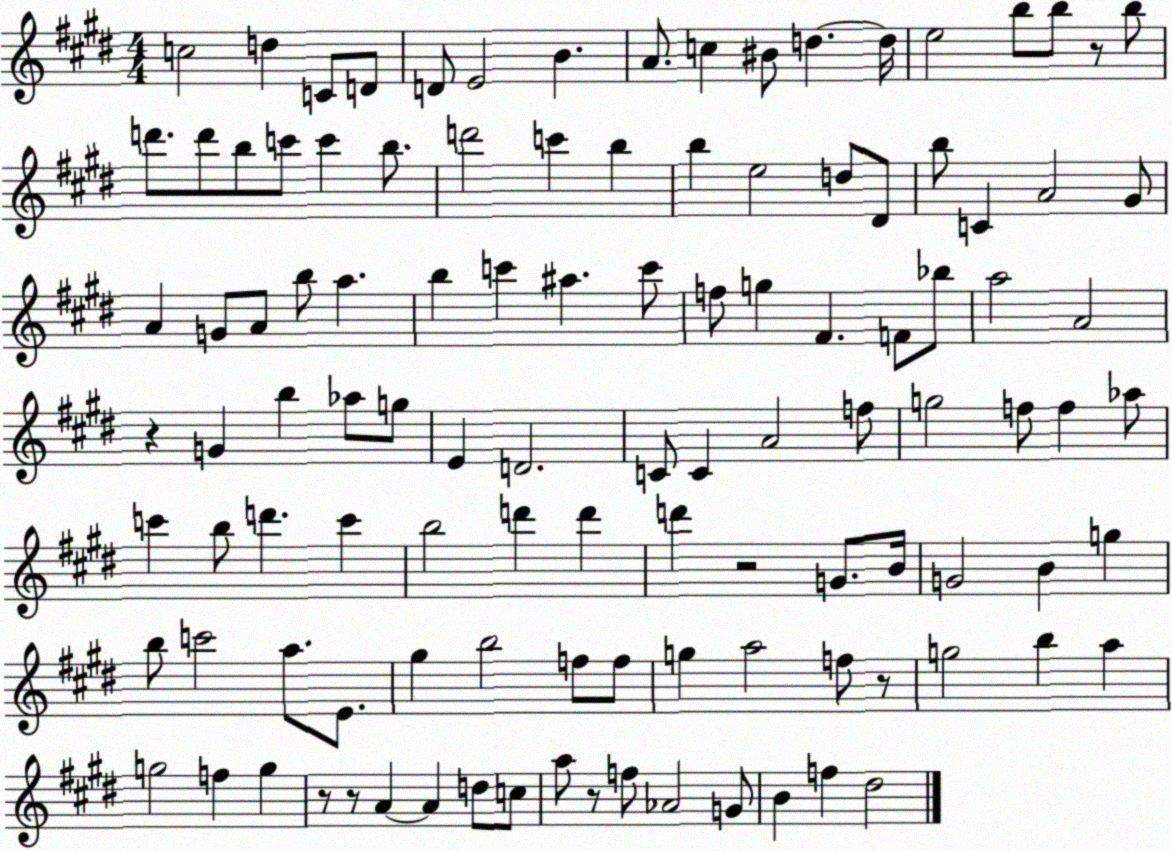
X:1
T:
M:4/4
L:1/8
K:E
=c4 =d2 =C =D | =D E4 B3 | A3/2 =c2 ^B =d3- =d/2 | e4 b b z b |
=d'3/2 =d' b =c' =c'2 b3/2 | =d'4 =c'2 b2 | b2 e4 =d ^D | b =C2 A4 G |
A2 =G A b a3 | b2 =c'2 ^a3 =c' | =f =g2 ^F3 =F _b | a4 A4 |
z2 =G2 b2 _a =g | E2 =D6 | =C =C2 A4 =f | =g4 =f =f2 _a |
=c'2 b =d'3 =c'2 | b4 =d'2 =d'2 | =d'2 z4 =G3/2 B/2 | =G4 B2 =g2 |
b =c'4 a3/2 E3/2 | g2 b4 =f =f | =g2 a4 =f z | =g4 b2 a2 |
=g4 =f2 =g2 | z z A2- A2 =d =c | a z =f _A4 =G | B2 =f2 d4 |]